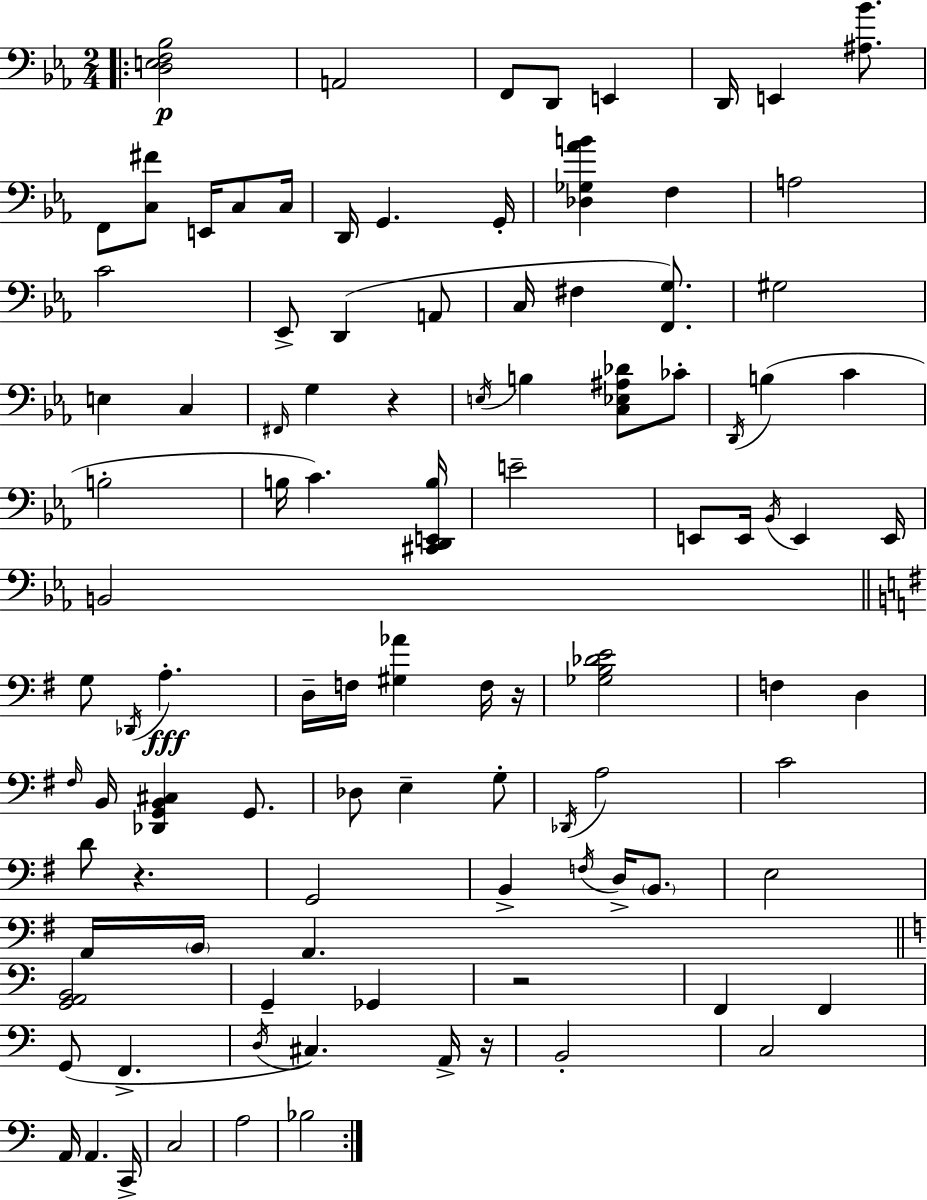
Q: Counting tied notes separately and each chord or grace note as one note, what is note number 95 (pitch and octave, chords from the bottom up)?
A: C3